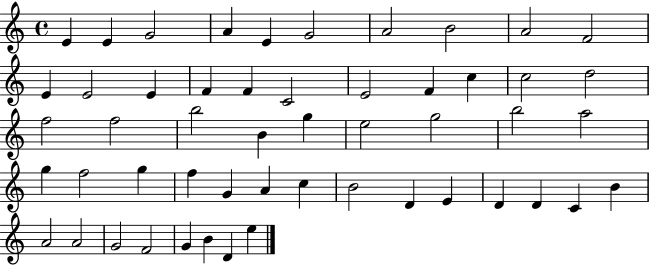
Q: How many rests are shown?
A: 0